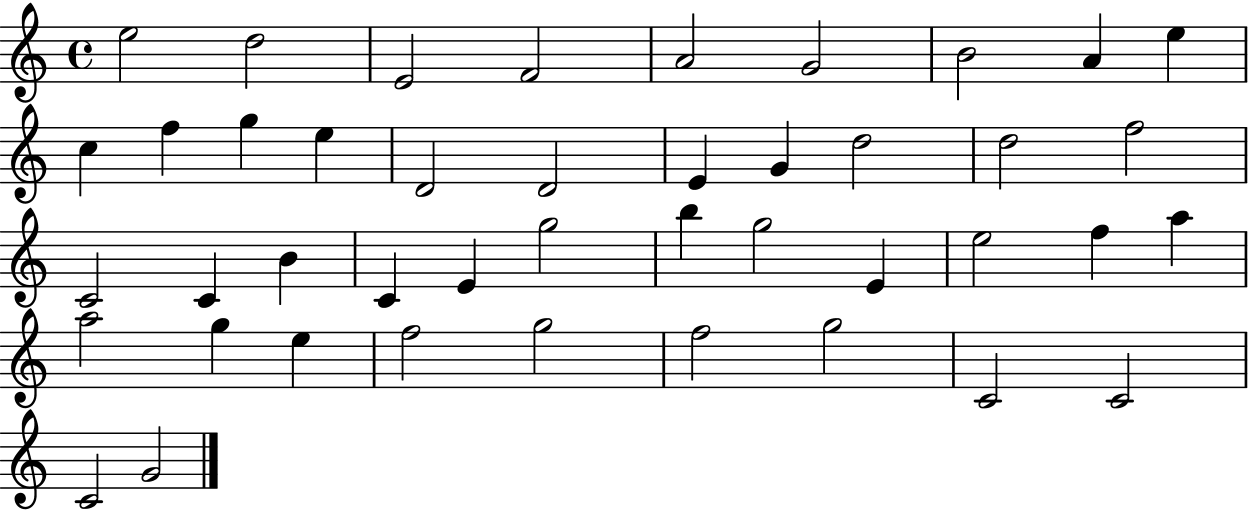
X:1
T:
M:C
L:1/8
K:C
e4 d4 | E4 F4 | A4 G4 | B4 A2 e2 |
c2 f2 g2 e2 | D4 D4 | E2 G2 d4 | d4 f4 |
C4 C2 B2 | C2 E2 g4 | b2 g4 E2 | e4 f2 a2 |
a4 g2 e2 | f4 g4 | f4 g4 | C4 C4 |
C4 G4 |]